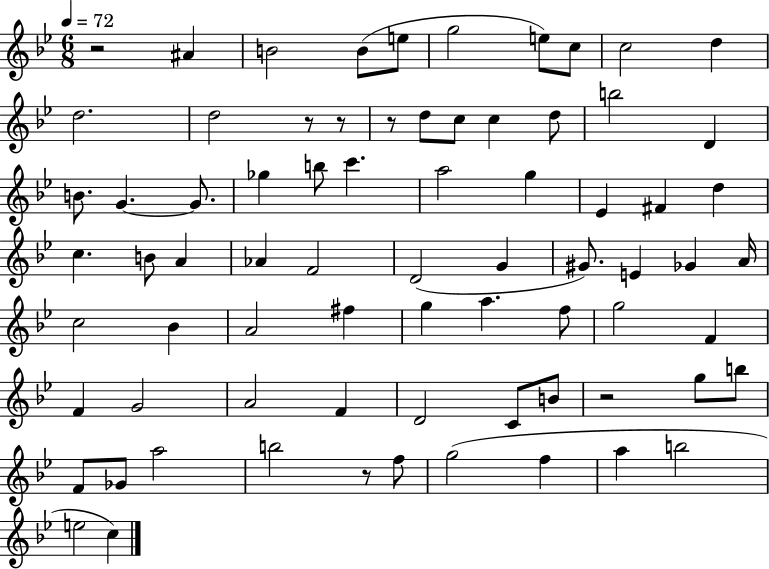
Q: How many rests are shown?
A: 6